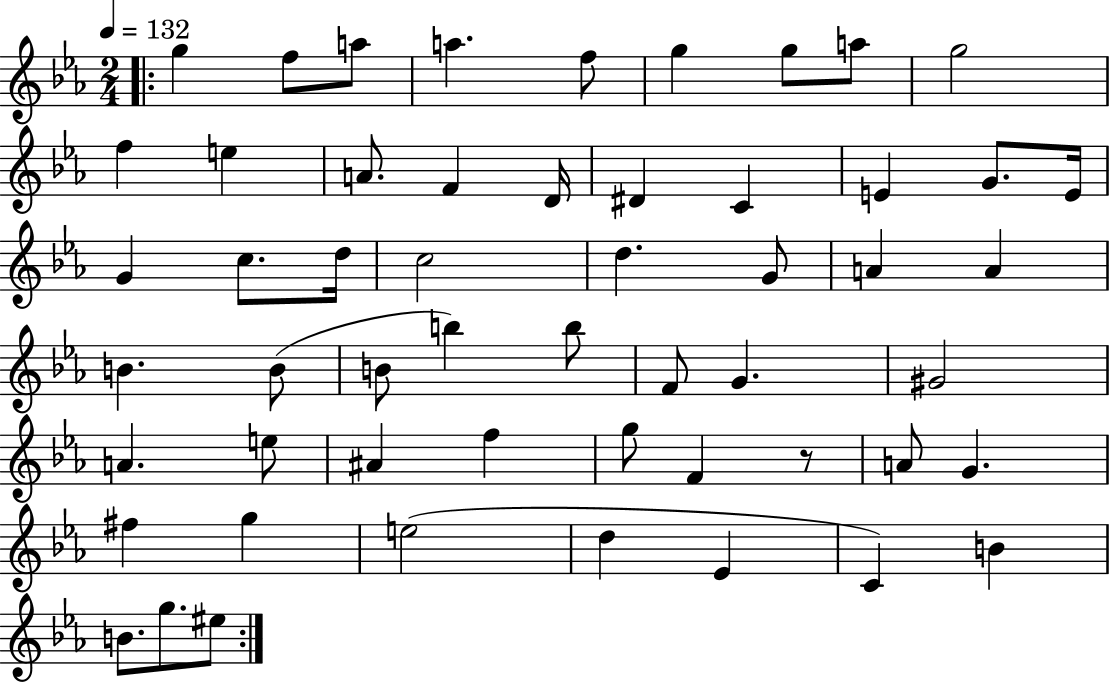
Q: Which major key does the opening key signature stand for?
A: Eb major